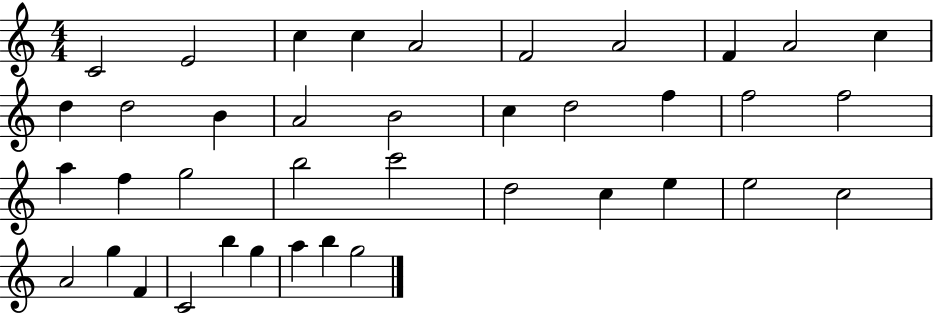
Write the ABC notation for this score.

X:1
T:
M:4/4
L:1/8
K:C
C4 E4 | c2 c2 A4 | F4 A4 | F2 A4 c2 |
d2 d4 B2 | A4 B4 | c2 d4 f2 | f4 f4 |
a2 f2 g4 | b4 c'4 | d4 c2 e2 | e4 c4 |
A4 g2 F2 | C4 b2 g2 | a2 b2 g4 |]